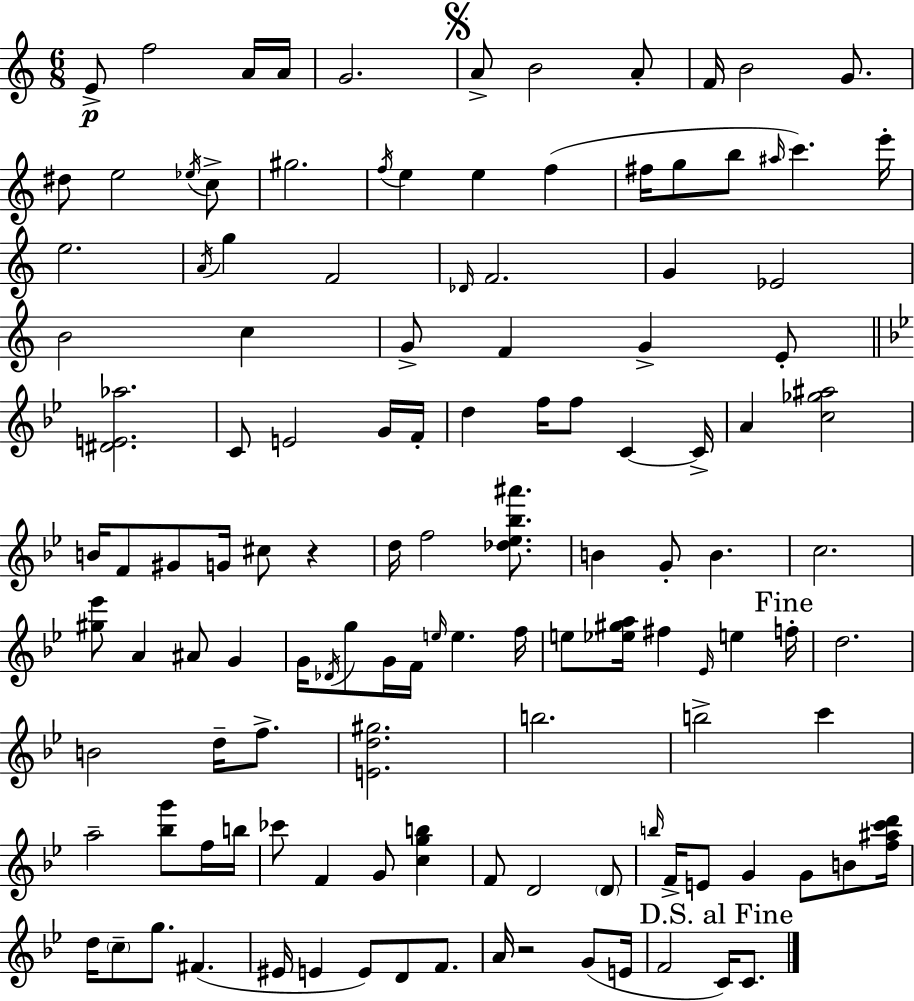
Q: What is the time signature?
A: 6/8